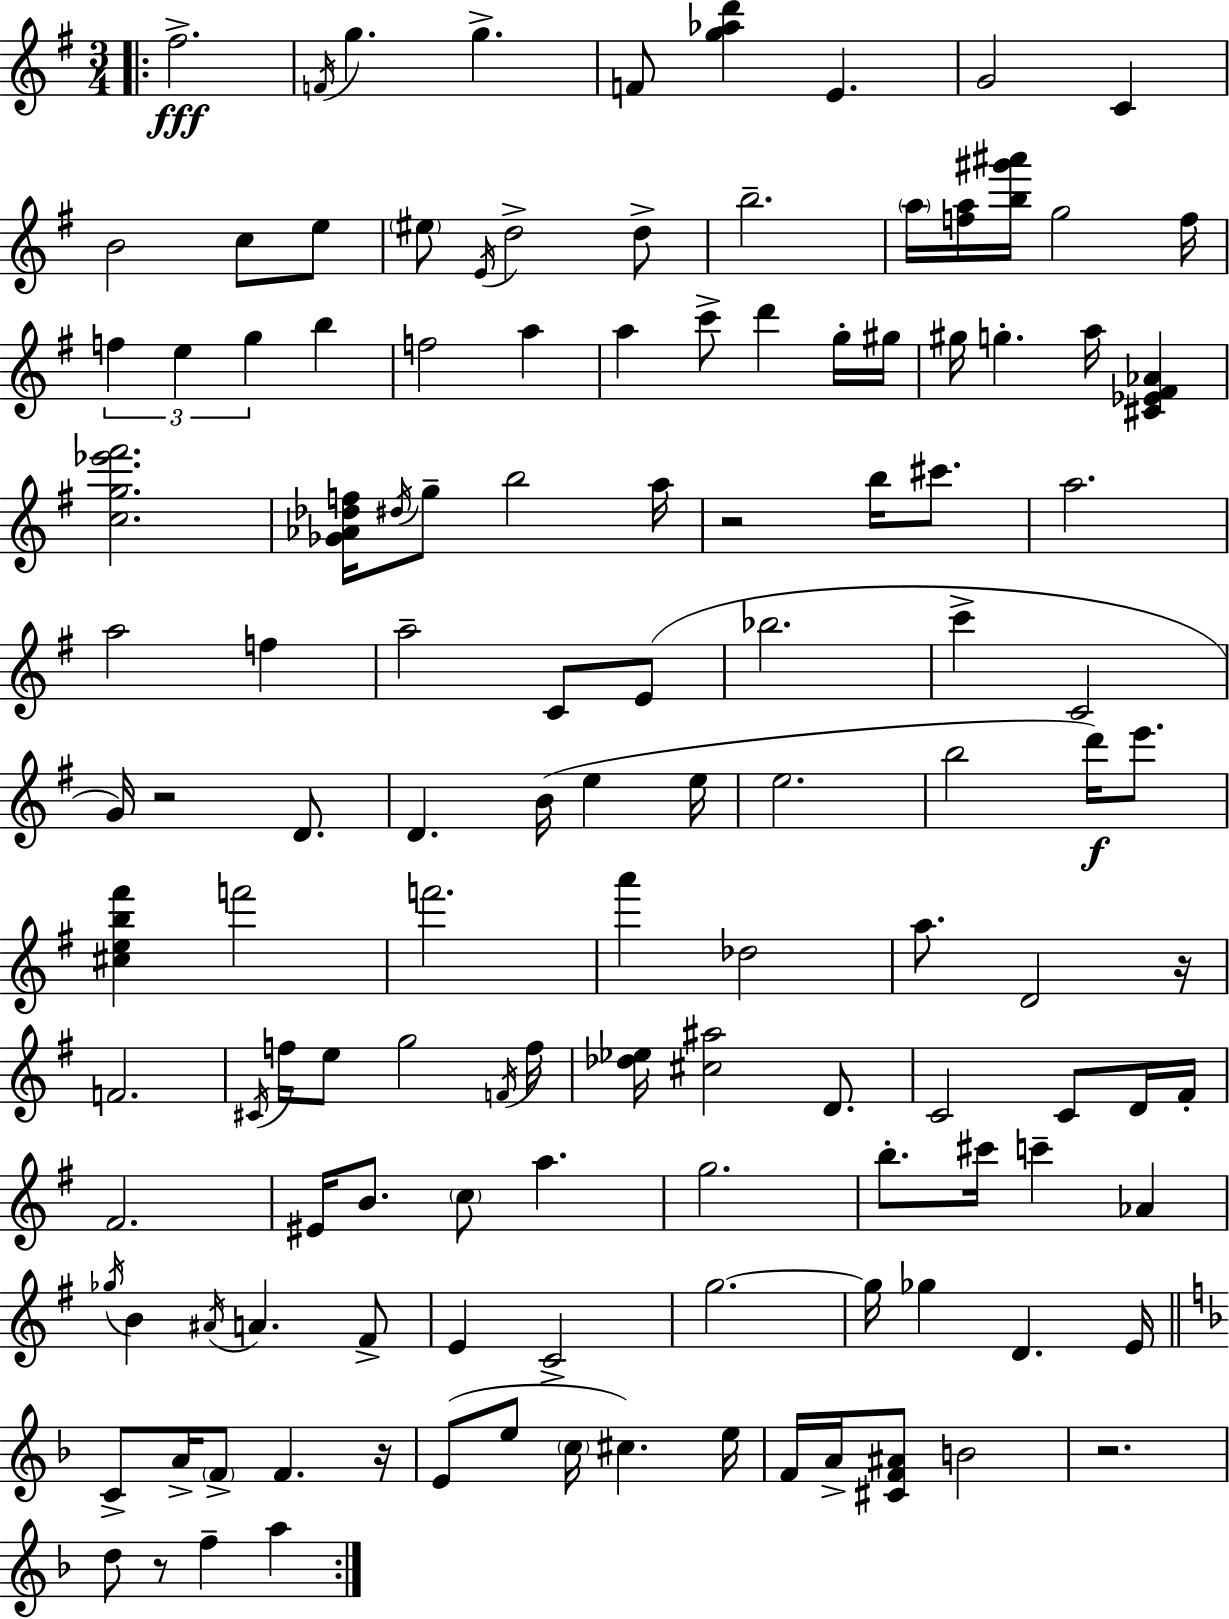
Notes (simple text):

F#5/h. {F4/s} G5/q. G5/q. F4/e [G5,Ab5,D6]/q E4/q. G4/h C4/q B4/h C5/e E5/e E#5/e {E4/s} D5/h D5/e B5/h. A5/s [F5,A5]/s [B5,G#6,A#6]/s G5/h F5/s 3(F5/q E5/q G5/q) B5/q F5/h A5/q A5/q C6/e D6/q G5/s G#5/s G#5/s G5/q. A5/s [C#4,Eb4,F#4,Ab4]/q [C5,G5,Eb6,F#6]/h. [Gb4,Ab4,Db5,F5]/s {D#5/s} G5/e B5/h A5/s R/h B5/s C#6/e. A5/h. A5/h F5/q A5/h C4/e E4/e Bb5/h. C6/q C4/h G4/s R/h D4/e. D4/q. B4/s E5/q E5/s E5/h. B5/h D6/s E6/e. [C#5,E5,B5,F#6]/q F6/h F6/h. A6/q Db5/h A5/e. D4/h R/s F4/h. {C#4/s} F5/s E5/e G5/h {F4/s} F5/s [Db5,Eb5]/s [C#5,A#5]/h D4/e. C4/h C4/e D4/s F#4/s F#4/h. E#4/s B4/e. C5/e A5/q. G5/h. B5/e. C#6/s C6/q Ab4/q {Gb5/s} B4/q {A#4/s} A4/q. F#4/e E4/q C4/h G5/h. G5/s Gb5/q D4/q. E4/s C4/e A4/s F4/e F4/q. R/s E4/e E5/e C5/s C#5/q. E5/s F4/s A4/s [C#4,F4,A#4]/e B4/h R/h. D5/e R/e F5/q A5/q